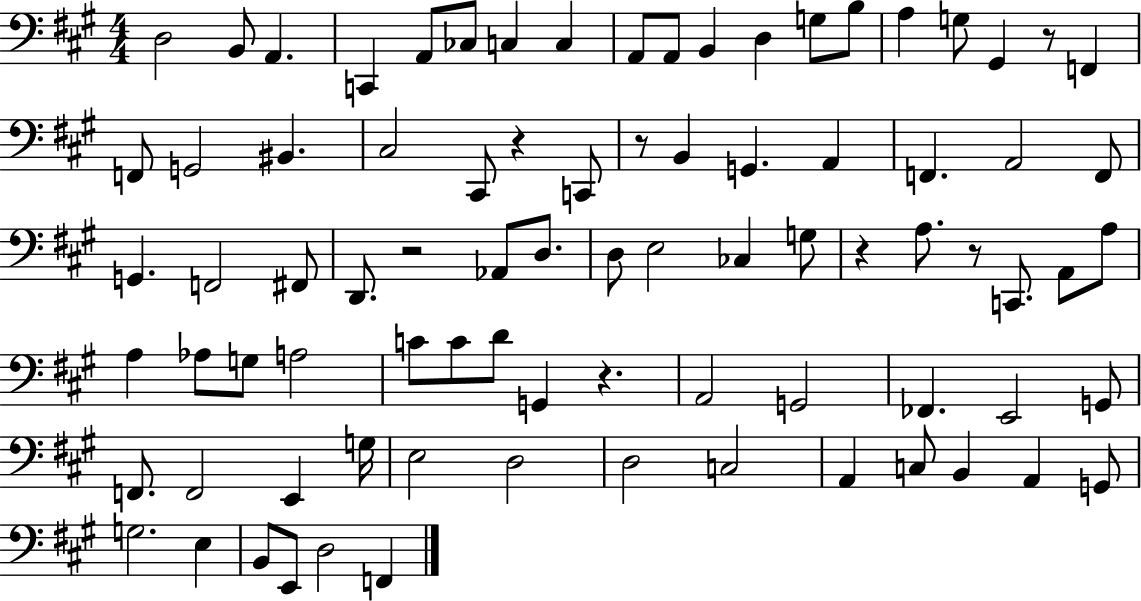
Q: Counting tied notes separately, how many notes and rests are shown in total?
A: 83